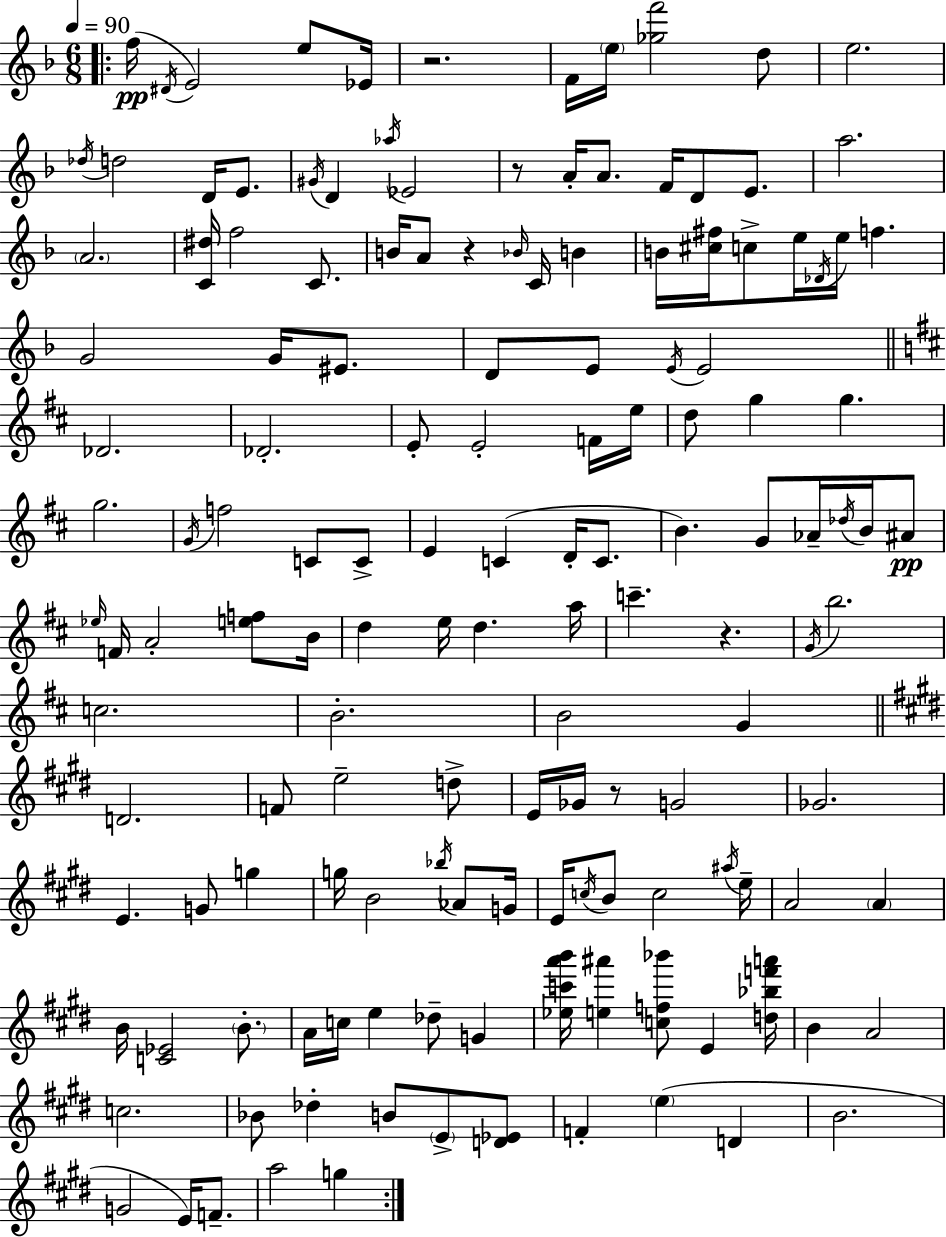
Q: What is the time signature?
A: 6/8